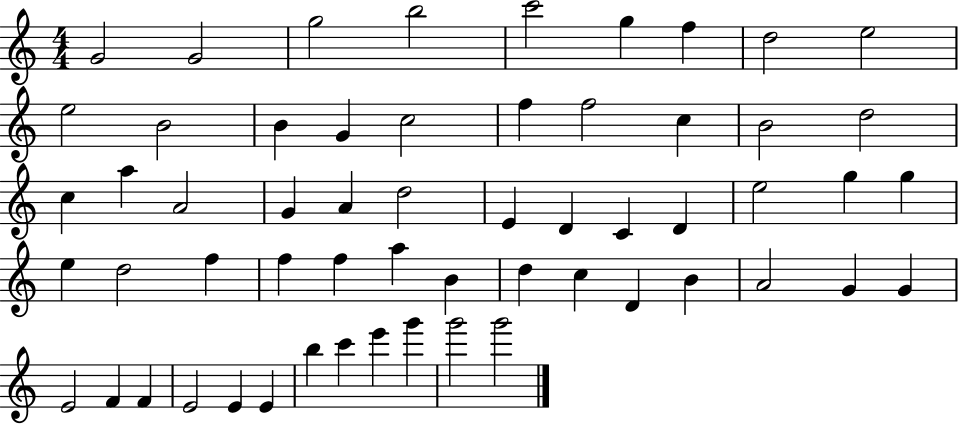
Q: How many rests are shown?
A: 0